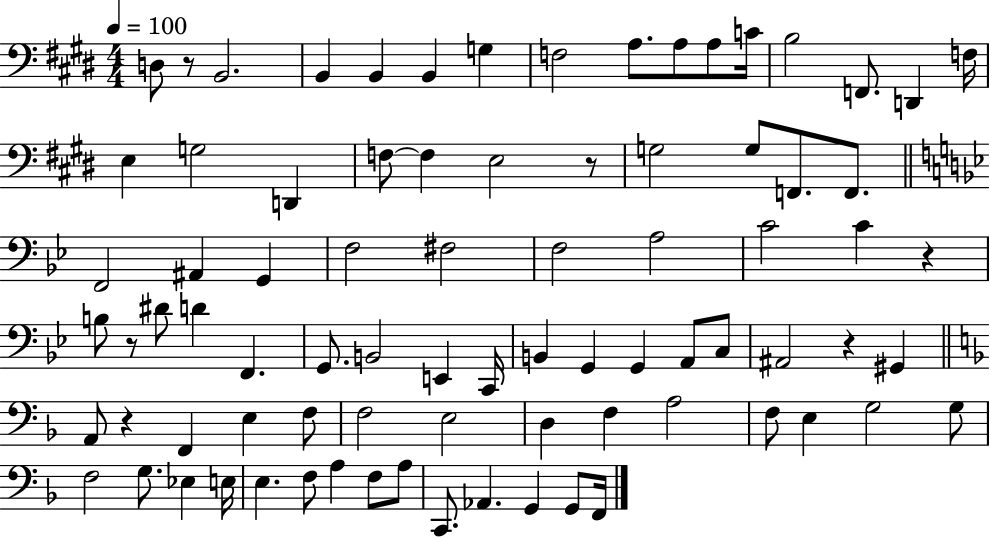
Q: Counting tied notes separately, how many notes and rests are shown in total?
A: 82